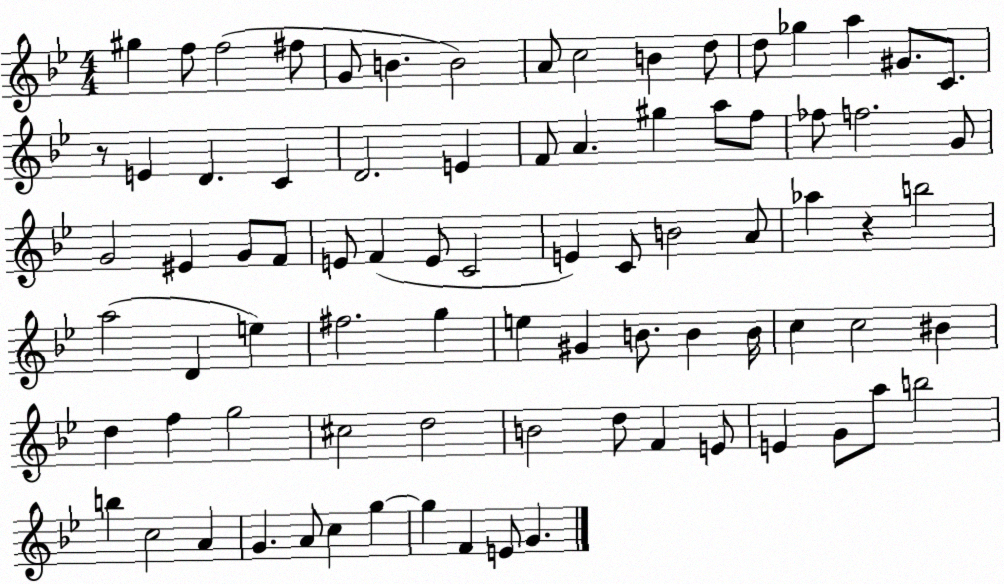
X:1
T:
M:4/4
L:1/8
K:Bb
^g2 f (f4 ^f | G =B3 =B4) | A c4 =B2 d | d _g2 a2 ^G3/2 C3/2 |
z =E2 D3 C2 | D6 =E2 | F A3 ^g2 a f | _f =f6 G |
G4 ^E2 G F | =E (F2 =E C4 | =E2) C =B4 A | _a2 z2 =b4 |
(a4 D2 =e2) | ^f6 g2 | =e2 ^G2 =B3/2 =B2 =B/2 | c2 c4 ^B2 |
d2 f2 g4 | ^c4 d4 | =B4 d F2 =E | =E2 G a =b4 |
=b2 c4 A2 | G3 A c2 g2- | g2 F2 =E G3 |]